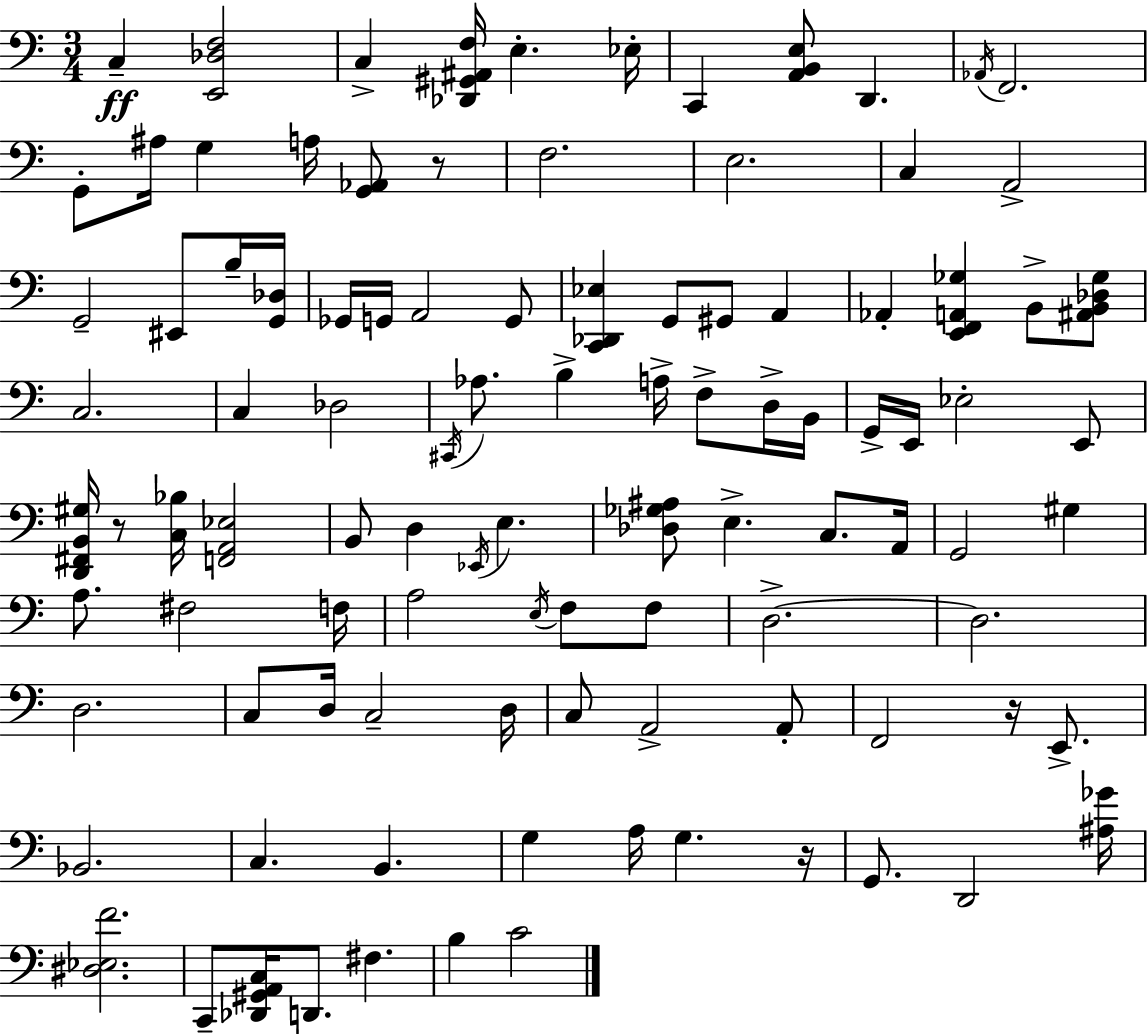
{
  \clef bass
  \numericTimeSignature
  \time 3/4
  \key c \major
  c4--\ff <e, des f>2 | c4-> <des, gis, ais, f>16 e4.-. ees16-. | c,4 <a, b, e>8 d,4. | \acciaccatura { aes,16 } f,2. | \break g,8-. ais16 g4 a16 <g, aes,>8 r8 | f2. | e2. | c4 a,2-> | \break g,2-- eis,8 b16-- <g, des>16 | ges,16 g,16 a,2 g,8 | <c, des, ees>4 g,8 gis,8 a,4 | aes,4-. <e, f, a, ges>4 b,8-> <ais, b, des ges>8 | \break c2. | c4 des2 | \acciaccatura { cis,16 } aes8. b4-> a16-> f8-> d16-> b,16 | g,16-> e,16 ees2-. e,8 | \break <d, fis, b, gis>16 r8 <c bes>16 <f, a, ees>2 | b,8 d4 \acciaccatura { ees,16 } e4. | <des ges ais>8 e4.-> c8. a,16 | g,2 gis4 | \break a8. fis2 f16 | a2 \acciaccatura { e16 } f8 f8 | d2.->~ | d2. | \break d2. | c8 d16 c2-- d16 | c8 a,2-> a,8-. | f,2 r16 e,8.-> | \break bes,2. | c4. b,4. | g4 a16 g4. r16 | g,8. d,2 <ais ges'>16 | \break <dis ees f'>2. | c,8-- <des, gis, a, c>16 d,8. fis4. | b4 c'2 | \bar "|."
}